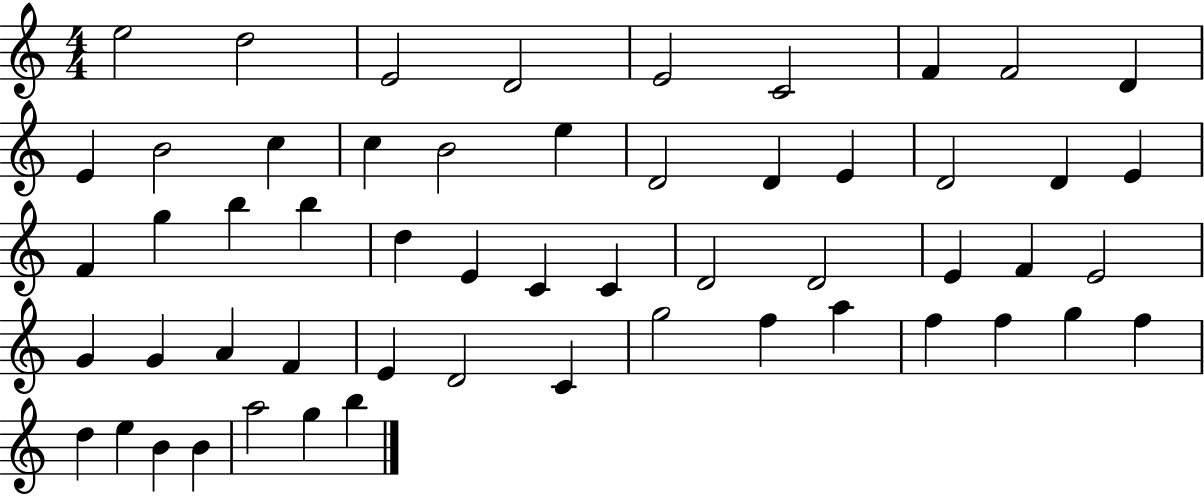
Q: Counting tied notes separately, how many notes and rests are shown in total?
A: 55